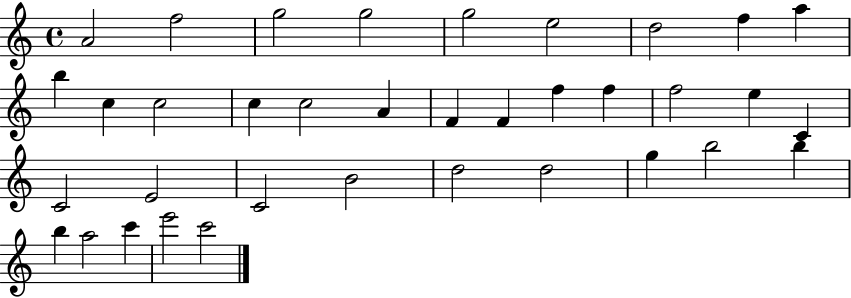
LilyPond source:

{
  \clef treble
  \time 4/4
  \defaultTimeSignature
  \key c \major
  a'2 f''2 | g''2 g''2 | g''2 e''2 | d''2 f''4 a''4 | \break b''4 c''4 c''2 | c''4 c''2 a'4 | f'4 f'4 f''4 f''4 | f''2 e''4 c'4 | \break c'2 e'2 | c'2 b'2 | d''2 d''2 | g''4 b''2 b''4 | \break b''4 a''2 c'''4 | e'''2 c'''2 | \bar "|."
}